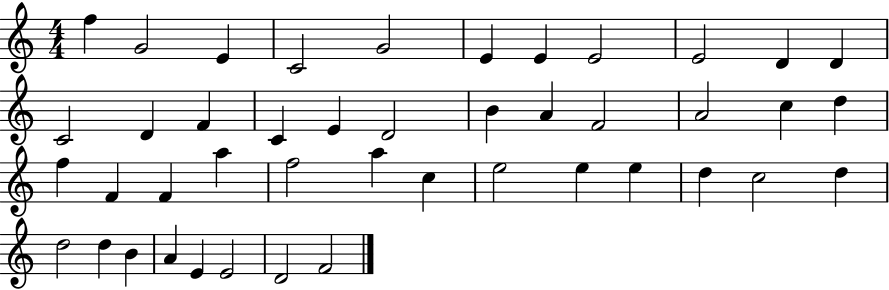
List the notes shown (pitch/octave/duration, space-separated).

F5/q G4/h E4/q C4/h G4/h E4/q E4/q E4/h E4/h D4/q D4/q C4/h D4/q F4/q C4/q E4/q D4/h B4/q A4/q F4/h A4/h C5/q D5/q F5/q F4/q F4/q A5/q F5/h A5/q C5/q E5/h E5/q E5/q D5/q C5/h D5/q D5/h D5/q B4/q A4/q E4/q E4/h D4/h F4/h